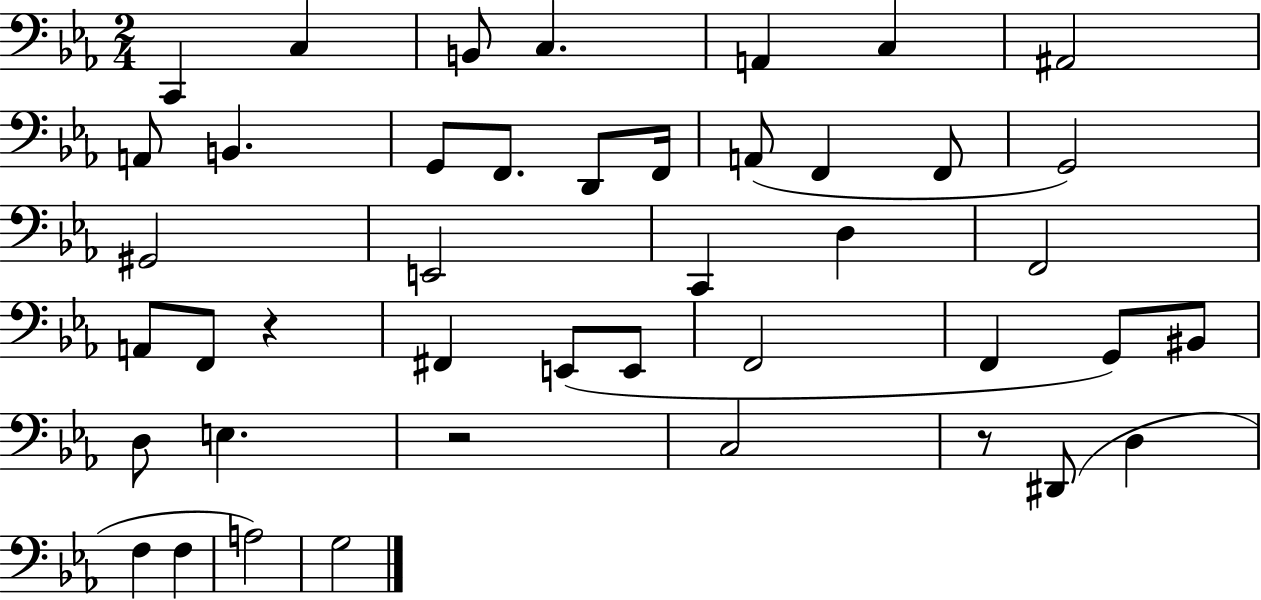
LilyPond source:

{
  \clef bass
  \numericTimeSignature
  \time 2/4
  \key ees \major
  c,4 c4 | b,8 c4. | a,4 c4 | ais,2 | \break a,8 b,4. | g,8 f,8. d,8 f,16 | a,8( f,4 f,8 | g,2) | \break gis,2 | e,2 | c,4 d4 | f,2 | \break a,8 f,8 r4 | fis,4 e,8( e,8 | f,2 | f,4 g,8) bis,8 | \break d8 e4. | r2 | c2 | r8 dis,8( d4 | \break f4 f4 | a2) | g2 | \bar "|."
}